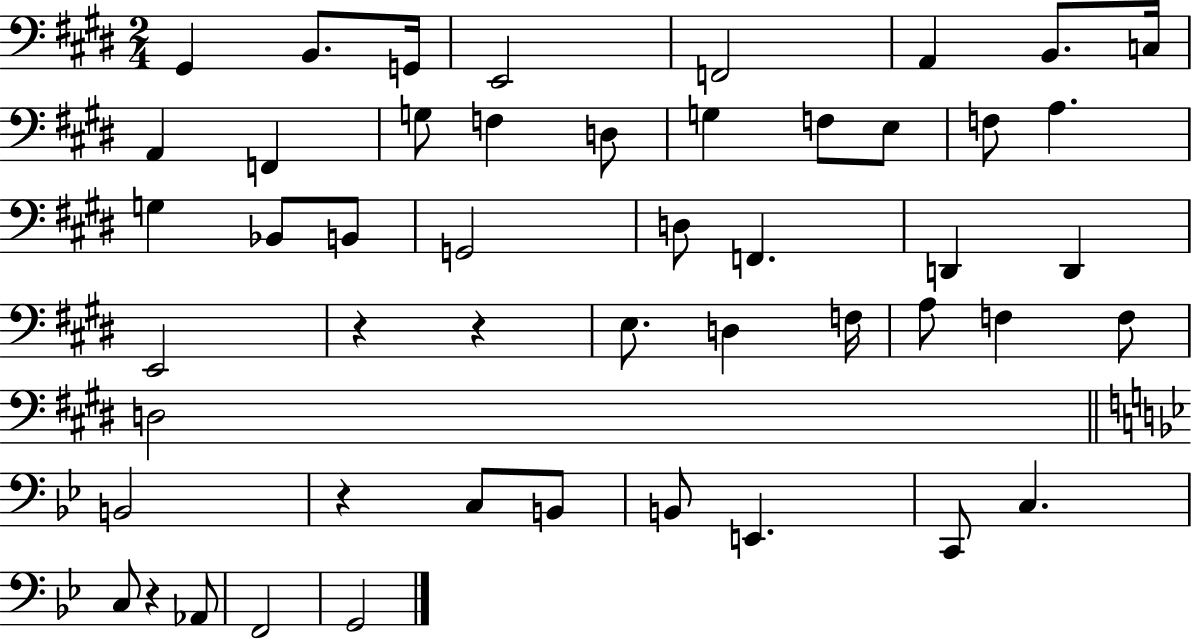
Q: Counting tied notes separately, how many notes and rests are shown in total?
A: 49